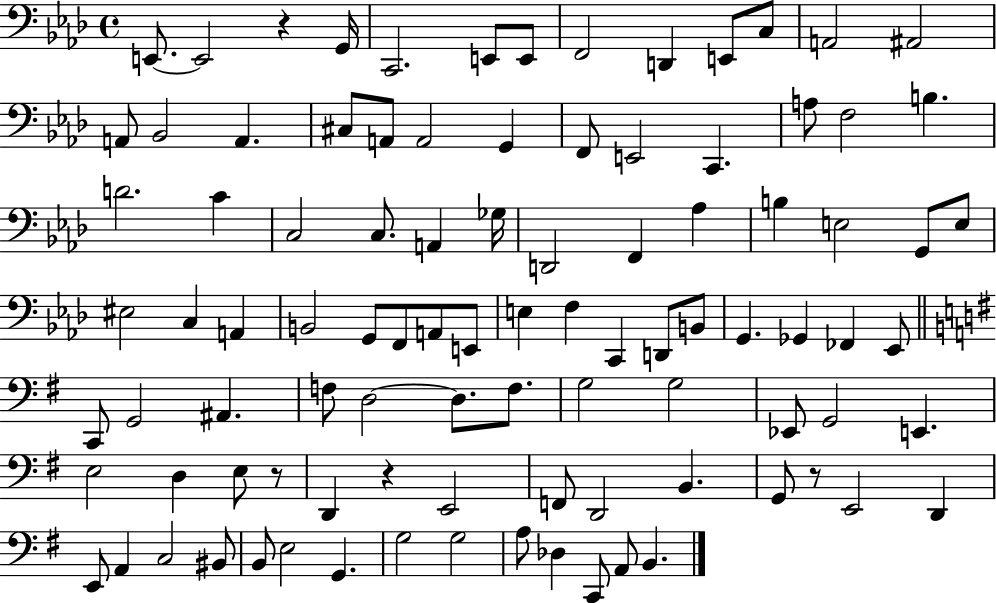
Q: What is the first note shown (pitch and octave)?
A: E2